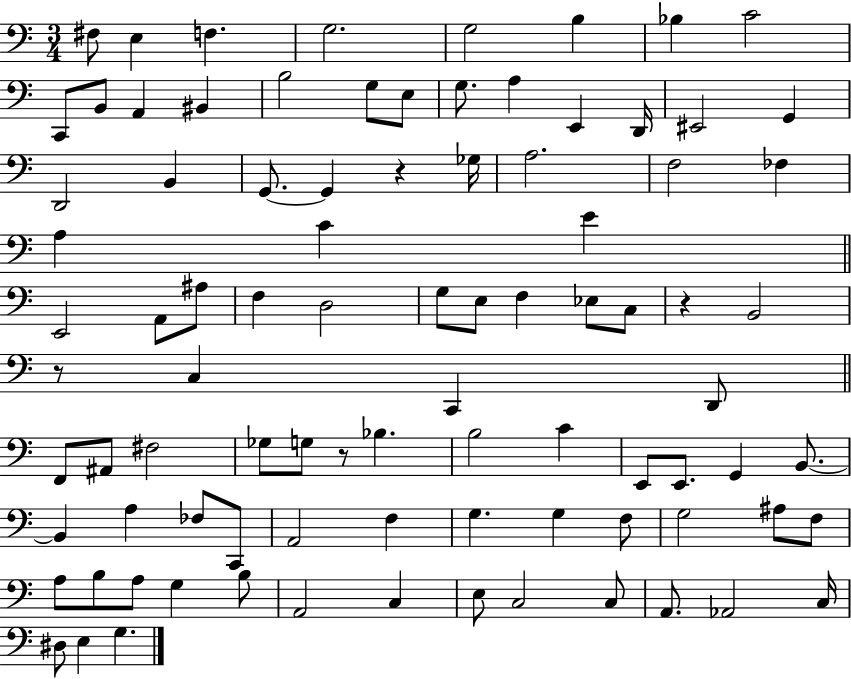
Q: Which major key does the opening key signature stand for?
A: C major